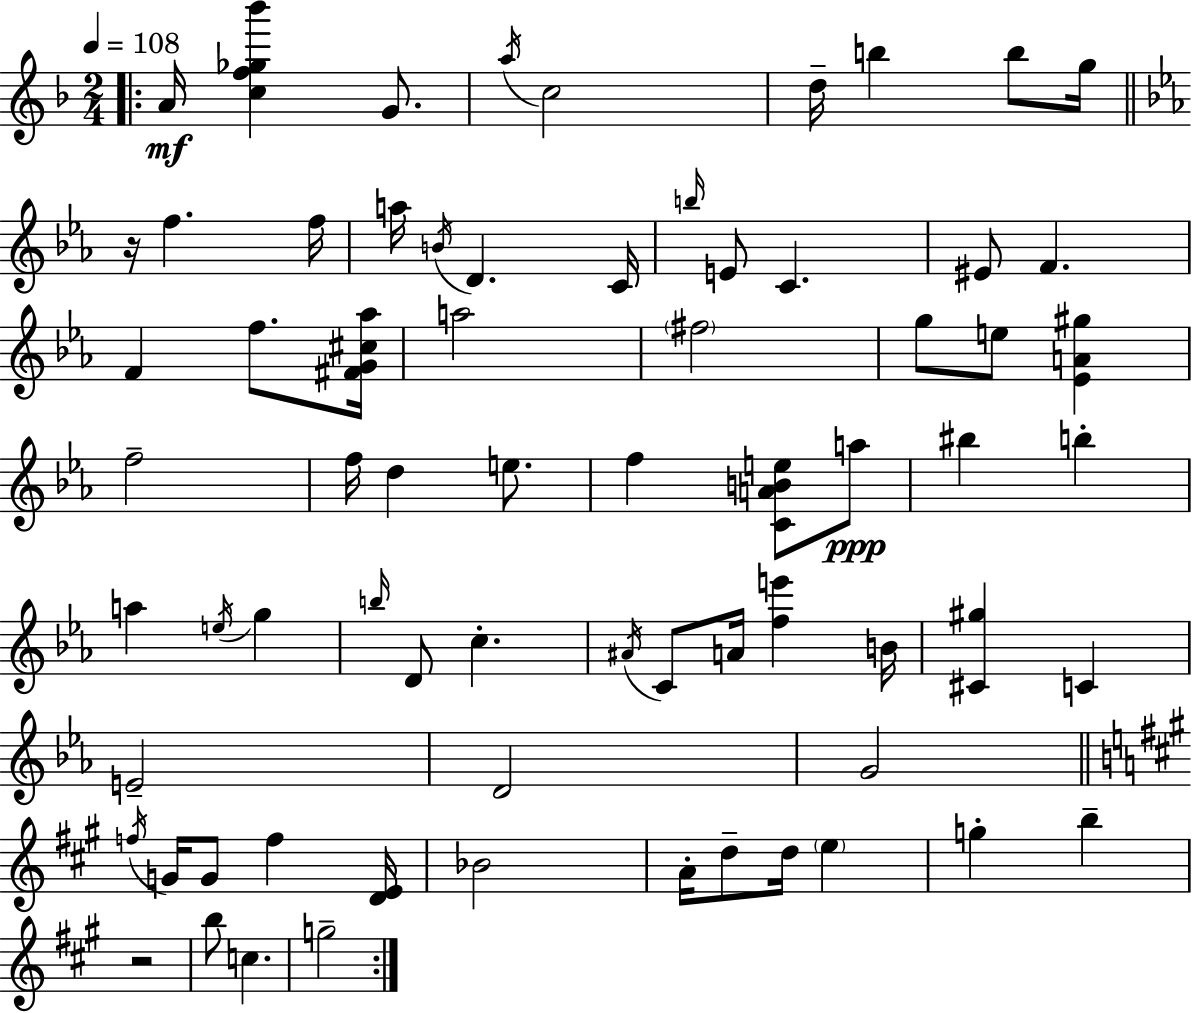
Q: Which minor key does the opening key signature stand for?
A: D minor